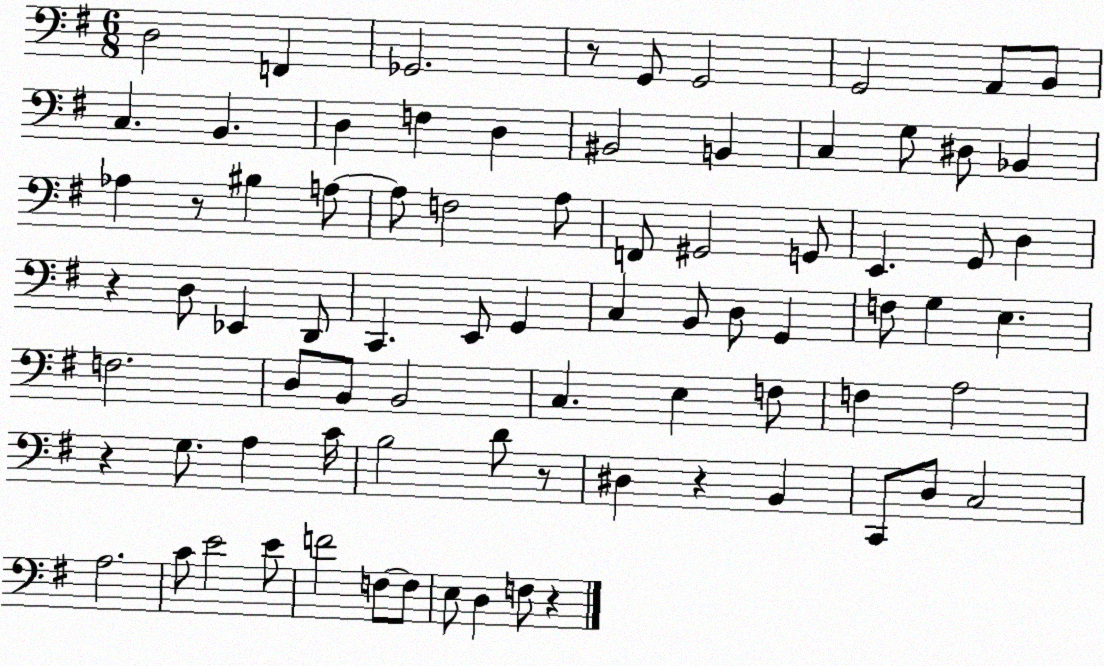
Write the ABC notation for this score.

X:1
T:
M:6/8
L:1/8
K:G clef=bass
D,4 =F,,2 | _G,,6 | z G,, G,,4 | G,,4 A,, B,, |
C,3 B,,3 | D,2 =F,2 D,2 | ^B,,4 =B,,2 | C,2 G, ^D, _B,,2 |
_A,2 z ^B,2 =A,- | A, =F,4 A, | =F,, ^G,,4 =G,, | E,,3 G,, D,2 |
z2 D, _E,,2 D,, | C,,3 E,, G,,2 | C,2 B,, D, G,,2 | =F, G,2 E,3 |
=F,6 | D, B,, B,,4 | C,3 E,2 =F, | =F,2 A,4 |
z2 G,3/2 A,2 C/2 | B,4 D z | ^D,2 z2 B,,2 | C,, D, C,4 |
A,6 | C E4 E | =F4 =F,- =F, | E, D,2 =F, z2 |]